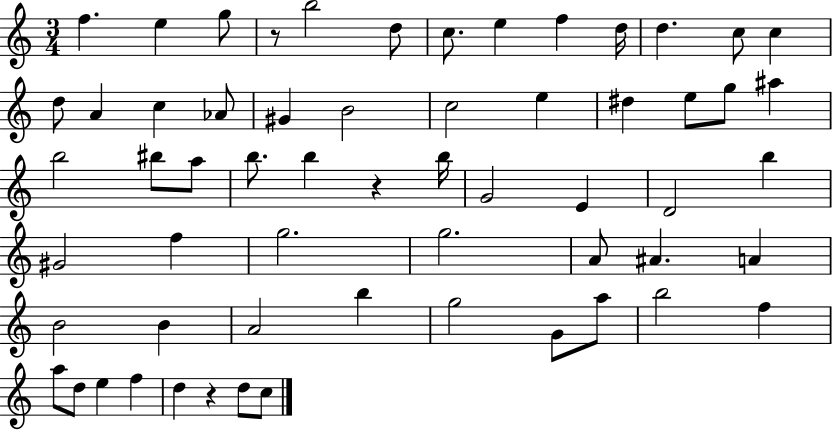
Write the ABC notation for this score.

X:1
T:
M:3/4
L:1/8
K:C
f3 e2 g | z b4 d | c3/2 e2 f2 d/2 | d3 c c2 |
d A2 c2 _A | ^G2 B4 | c4 e2 | ^d2 e g ^a2 |
b4 ^b a | b3/2 b2 z2 b/2 | G4 E2 | D4 b2 |
^G4 f2 | g6 | g6 | A ^A3 =A2 |
B4 B2 | A4 b2 | g4 G a | b4 f2 |
a d e2 f2 | d2 z2 d c |]